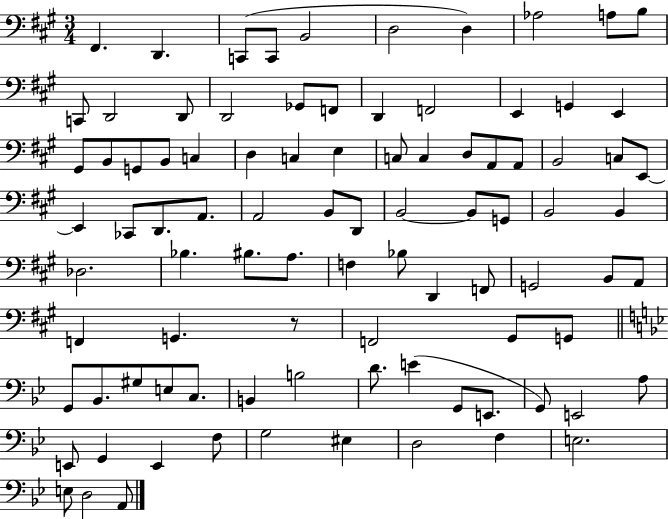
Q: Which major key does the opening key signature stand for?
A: A major